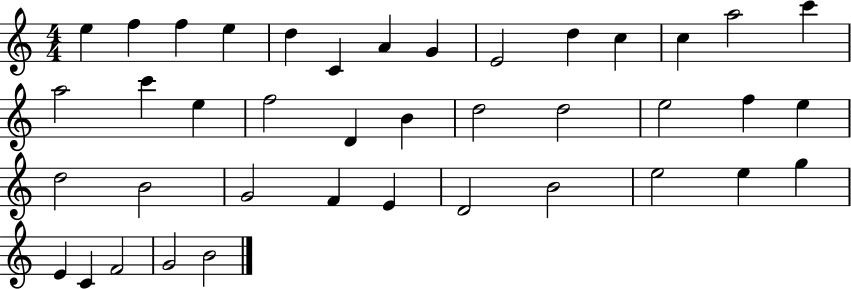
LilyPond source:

{
  \clef treble
  \numericTimeSignature
  \time 4/4
  \key c \major
  e''4 f''4 f''4 e''4 | d''4 c'4 a'4 g'4 | e'2 d''4 c''4 | c''4 a''2 c'''4 | \break a''2 c'''4 e''4 | f''2 d'4 b'4 | d''2 d''2 | e''2 f''4 e''4 | \break d''2 b'2 | g'2 f'4 e'4 | d'2 b'2 | e''2 e''4 g''4 | \break e'4 c'4 f'2 | g'2 b'2 | \bar "|."
}